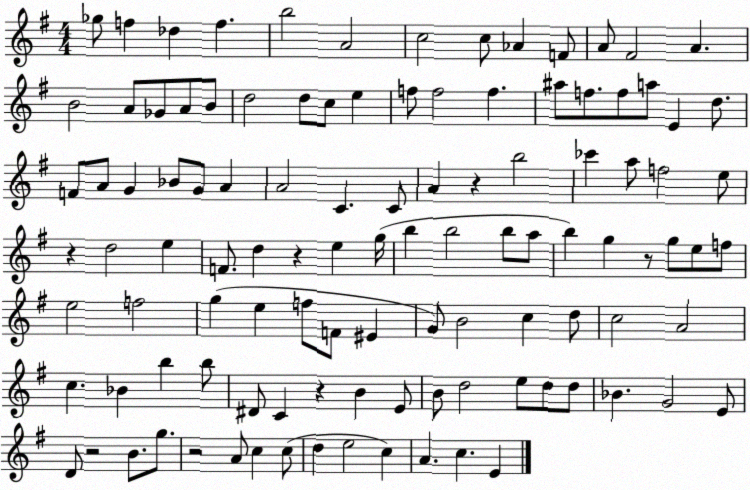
X:1
T:
M:4/4
L:1/8
K:G
_g =f2 _d2 =f3 | b4 A4 | c4 c _A2 =F | A F4 A3 |
B4 A _G A B | d4 d c e2 | =f =f4 =f3 | ^a =f3/2 =f =a E2 d3/2 |
=F A G2 _B G A2 | A4 C3 C | A2 z2 b4 | _c'2 a =f4 e |
z2 d4 e2 | =F3/2 d2 z2 e2 (g/2 | b2 b4 b a | b2) g2 z g e =f |
e4 =f4 | (g2 e2 =f =F ^E2 | G) B4 c2 d | c4 A4 |
c3 _B2 =b2 =b | ^D C2 z2 B2 E | B d4 e d d | _B3 G4 E |
D z4 B3/2 g3/2 | z4 A c2 (c | d2 e4 c2) | A3 c3 E2 |]